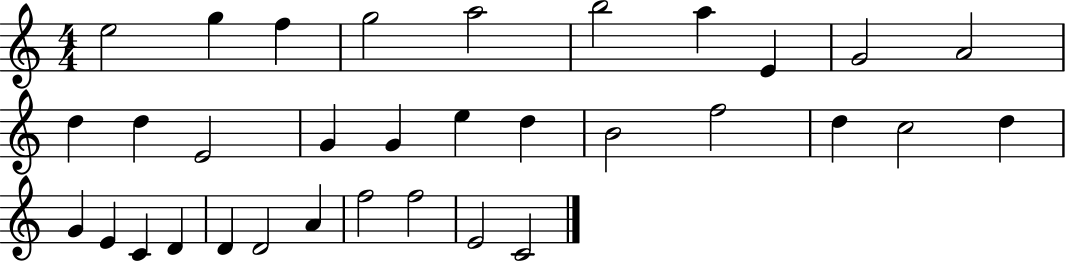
E5/h G5/q F5/q G5/h A5/h B5/h A5/q E4/q G4/h A4/h D5/q D5/q E4/h G4/q G4/q E5/q D5/q B4/h F5/h D5/q C5/h D5/q G4/q E4/q C4/q D4/q D4/q D4/h A4/q F5/h F5/h E4/h C4/h